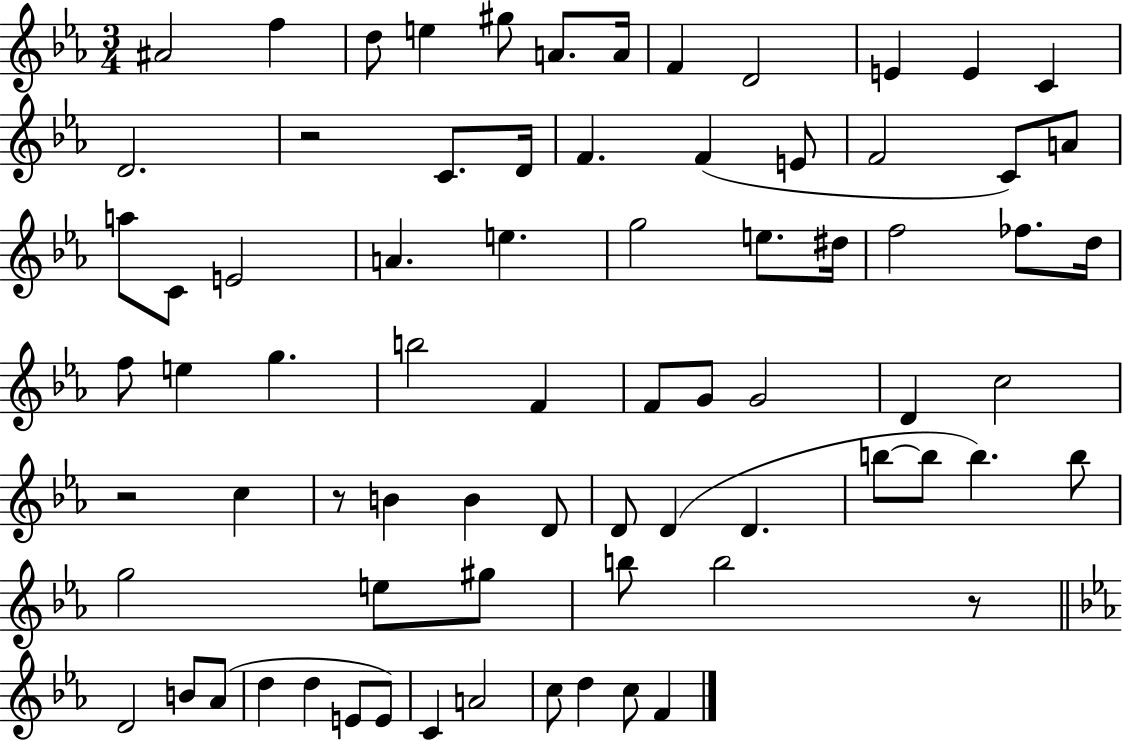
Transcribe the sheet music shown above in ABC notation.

X:1
T:
M:3/4
L:1/8
K:Eb
^A4 f2 | d =e2 ^g =A3/2 =A/2 | F2 D4 | =E2 =E2 C2 |
D6 | z4 C3/2 D/2 | F3 (F2 =E | F4 C) =A |
=a C =E4 | =A3 =e3 | g4 =e3/2 ^d/2 | f4 _f3/2 d/2 |
f =e2 g3 | =b4 F2 | F G G4 | D2 c4 |
z4 c2 | z =B2 =B2 D | D (D2 D3 | =b- =b =b3) =b |
g4 =e ^g | =b =b4 z ||
K:Eb
D4 =B (A | d2 d2 =E =E) | C2 =A4 | c d2 c F2 |]